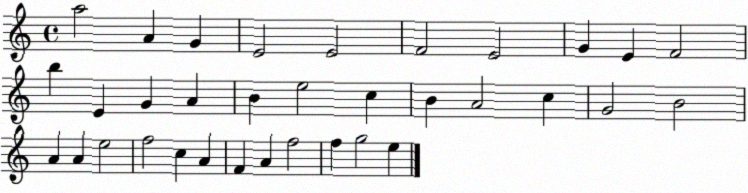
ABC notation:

X:1
T:
M:C
L:1/8
K:C
a4 A2 G2 | E4 E4 | F4 E4 | G2 E2 F4 |
b2 E2 G2 A2 | B2 e4 c2 | B2 A4 c2 | G4 B4 |
A2 A2 e4 | f4 c2 A2 | F2 A2 f4 | f2 g4 e2 |]